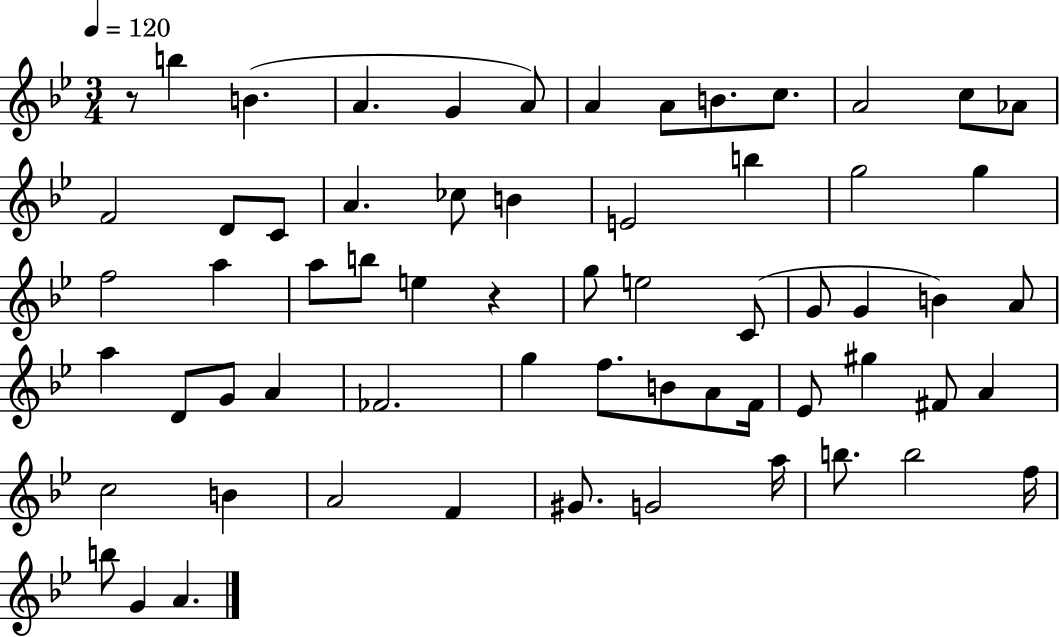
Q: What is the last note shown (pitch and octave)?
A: A4